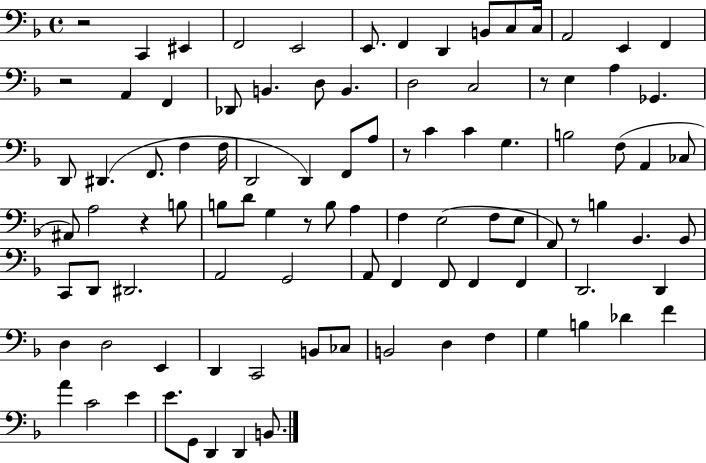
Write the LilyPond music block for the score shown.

{
  \clef bass
  \time 4/4
  \defaultTimeSignature
  \key f \major
  r2 c,4 eis,4 | f,2 e,2 | e,8. f,4 d,4 b,8 c8 c16 | a,2 e,4 f,4 | \break r2 a,4 f,4 | des,8 b,4. d8 b,4. | d2 c2 | r8 e4 a4 ges,4. | \break d,8 dis,4.( f,8. f4 f16 | d,2 d,4) f,8 a8 | r8 c'4 c'4 g4. | b2 f8( a,4 ces8 | \break ais,8) a2 r4 b8 | b8 d'8 g4 r8 b8 a4 | f4 e2( f8 e8 | f,8) r8 b4 g,4. g,8 | \break c,8 d,8 dis,2. | a,2 g,2 | a,8 f,4 f,8 f,4 f,4 | d,2. d,4 | \break d4 d2 e,4 | d,4 c,2 b,8 ces8 | b,2 d4 f4 | g4 b4 des'4 f'4 | \break a'4 c'2 e'4 | e'8. g,8 d,4 d,4 b,8. | \bar "|."
}